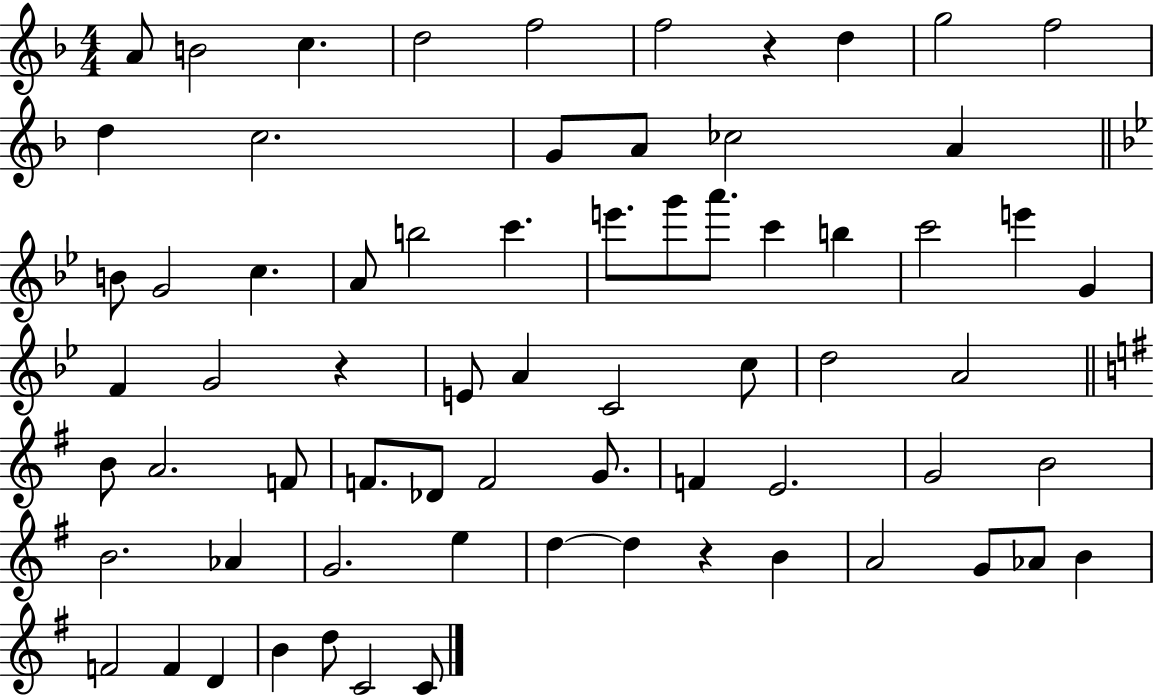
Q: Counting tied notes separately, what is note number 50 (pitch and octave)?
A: Ab4